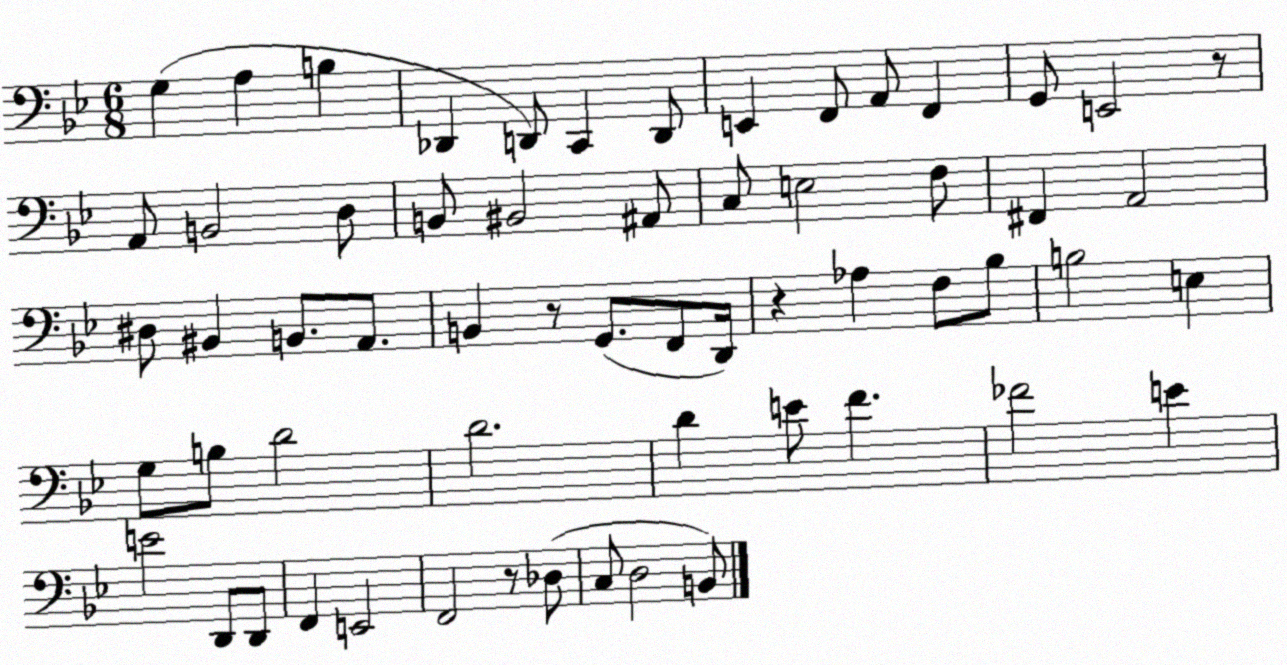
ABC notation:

X:1
T:
M:6/8
L:1/8
K:Bb clef=bass
(G,2 A,2 =B,2 | _D,,2 =D,,) C,,2 =D,, | =E,,2 F,, A,, F,,2 | G,, =E,,4 z |
A,, =B,,4 D, | =B,, ^B,,4 ^A,, | C, =E,4 F, | ^F,,2 A,,4 |
^D, ^B,,2 =B,,3/2 A,,3/2 | =B,,2 z (G,,3/2 F,, D,,/2) | z2 _A,2 F, B, | =B,4 =E,2 |
G, =B, D4 | D6 | D2 =E F3 | _F4 =E2 |
=E4 D,, D,, | F,,2 =E,,4 | F,,4 z (_D, | C, D,4 =B,,) |]